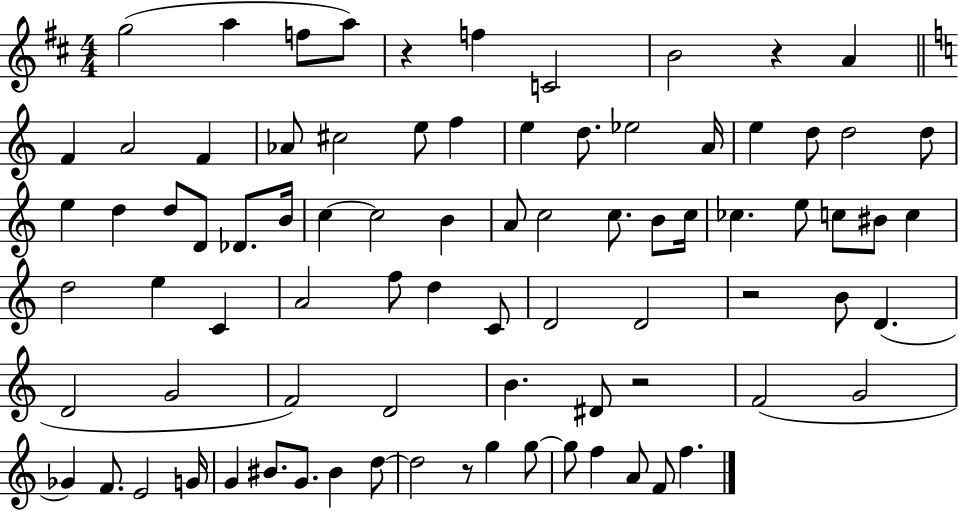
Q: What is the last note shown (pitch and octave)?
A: F5